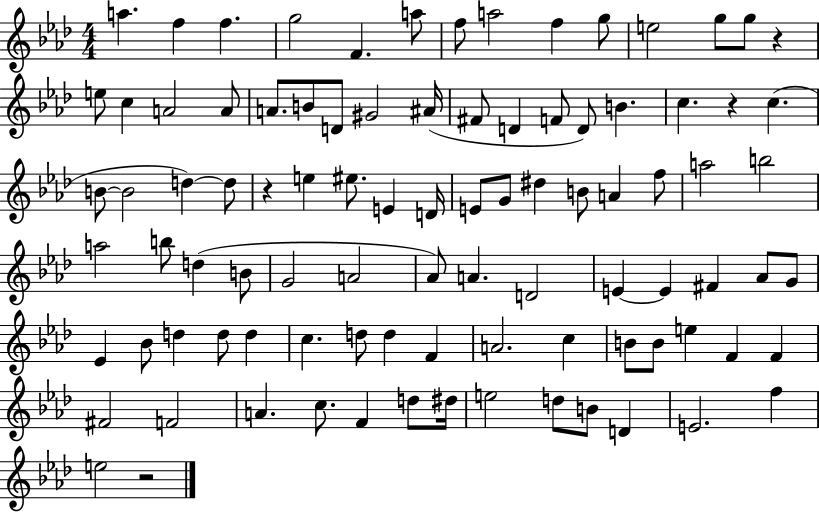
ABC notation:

X:1
T:
M:4/4
L:1/8
K:Ab
=a3 f2 f3 | g4 F3 =a | f =a4 f2 g | =e4 g g z2 |
=e c2 =A4 =A | =A3/2 =B =D ^G4 (^A/2 | ^F =D2 =F =D) =B3 | c3 z2 (c3 |
=B- =B4 =d2-) =d | z2 =e2 ^e3/2 =E2 =D/2 | =E G ^d2 =B =A2 f | =a4 =b4 |
=a4 =b (=d2 =B | G4 =A4 | A) =A3 =D4 | =E2- =E2 ^F2 A G |
E2 B =d2 =d =d2 | c3 =d =d2 F2 | =A6 c2 | =B =B =e2 F2 F2 |
^F4 =F4 | =A3 c3/2 F2 =d ^d/2 | =e4 =d =B =D2 | =E6 f2 |
=e4 z4 |]